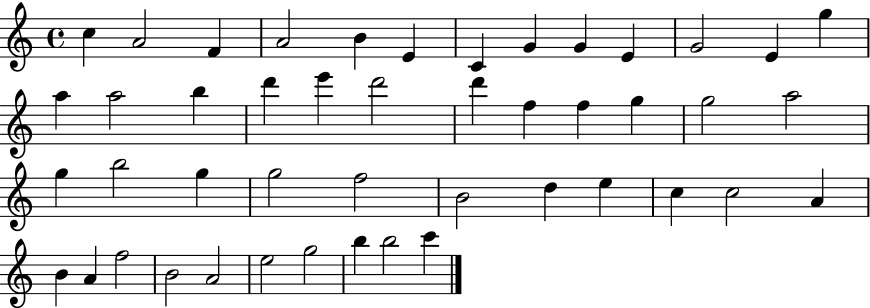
X:1
T:
M:C
L:1/8
K:C
c2 A4 F2 | A4 B2 E2 | C2 G2 G2 E2 | G4 E2 g2 |
a2 a4 b2 | d'2 e'2 d'4 | d'2 f2 f2 g2 | g4 a4 |
g2 b4 g2 | g4 f4 | B4 d2 e2 | c2 c4 A2 |
B2 A2 f4 | B4 A4 | e4 g4 | b2 b4 c'2 |]